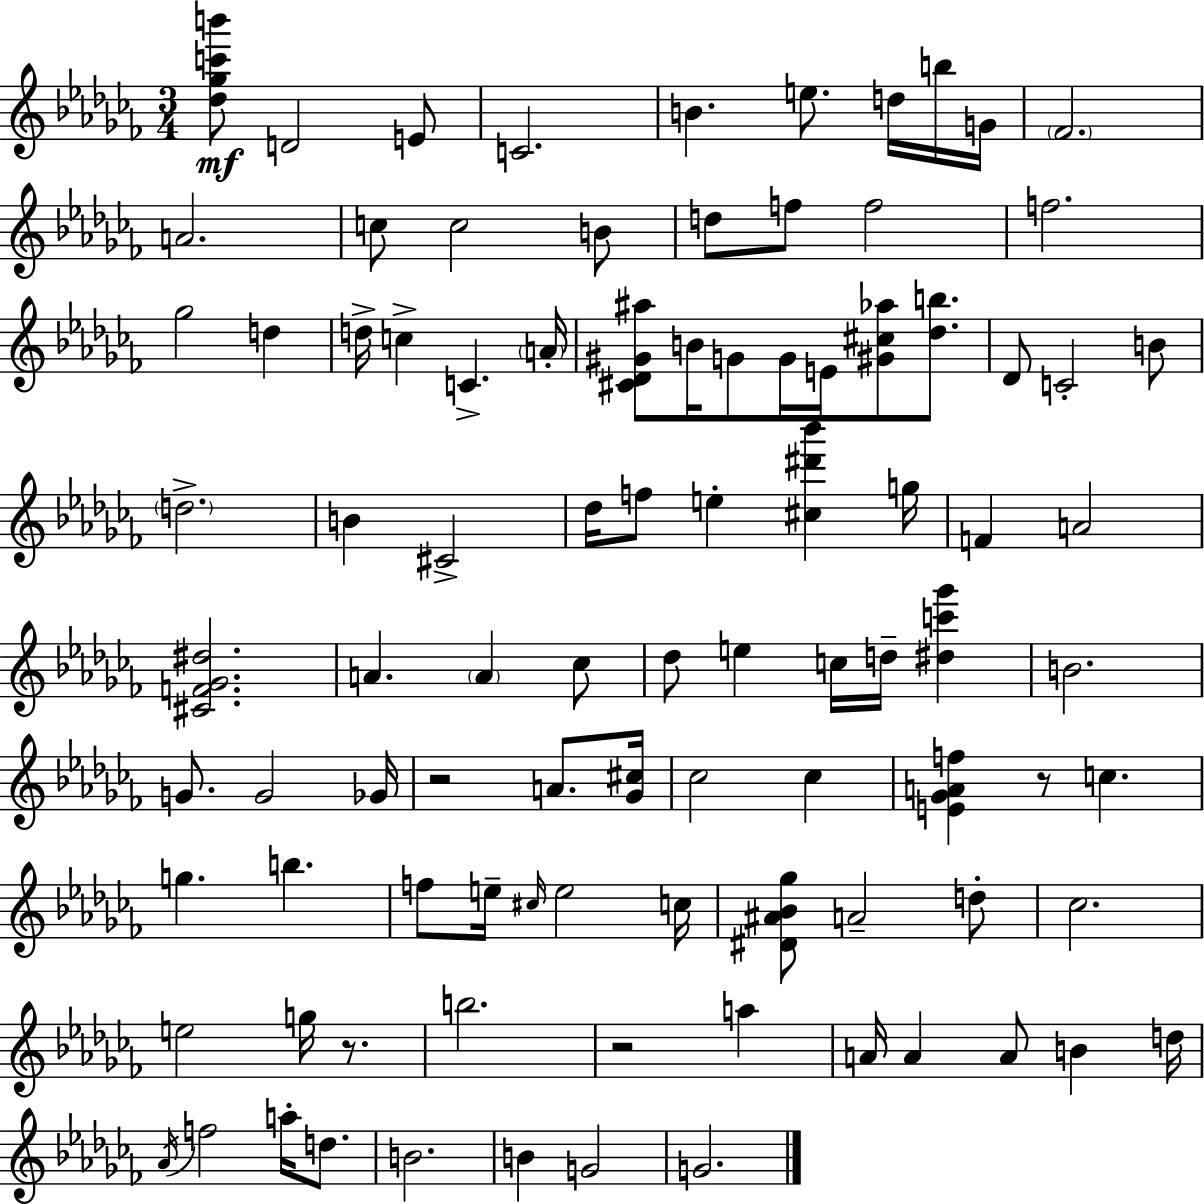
[Db5,Gb5,C6,B6]/e D4/h E4/e C4/h. B4/q. E5/e. D5/s B5/s G4/s Fb4/h. A4/h. C5/e C5/h B4/e D5/e F5/e F5/h F5/h. Gb5/h D5/q D5/s C5/q C4/q. A4/s [C#4,Db4,G#4,A#5]/e B4/s G4/e G4/s E4/s [G#4,C#5,Ab5]/e [Db5,B5]/e. Db4/e C4/h B4/e D5/h. B4/q C#4/h Db5/s F5/e E5/q [C#5,D#6,Bb6]/q G5/s F4/q A4/h [C#4,F4,Gb4,D#5]/h. A4/q. A4/q Cb5/e Db5/e E5/q C5/s D5/s [D#5,C6,Gb6]/q B4/h. G4/e. G4/h Gb4/s R/h A4/e. [Gb4,C#5]/s Cb5/h Cb5/q [E4,Gb4,A4,F5]/q R/e C5/q. G5/q. B5/q. F5/e E5/s {C#5/s} E5/h C5/s [D#4,A#4,Bb4,Gb5]/e A4/h D5/e Cb5/h. E5/h G5/s R/e. B5/h. R/h A5/q A4/s A4/q A4/e B4/q D5/s {Ab4/s} F5/h A5/s D5/e. B4/h. B4/q G4/h G4/h.